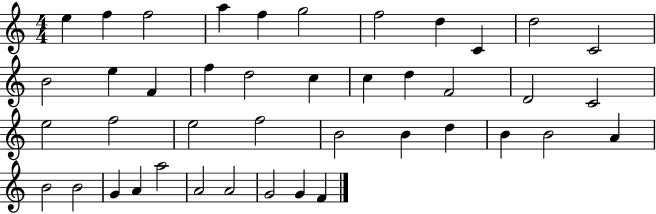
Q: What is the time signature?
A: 4/4